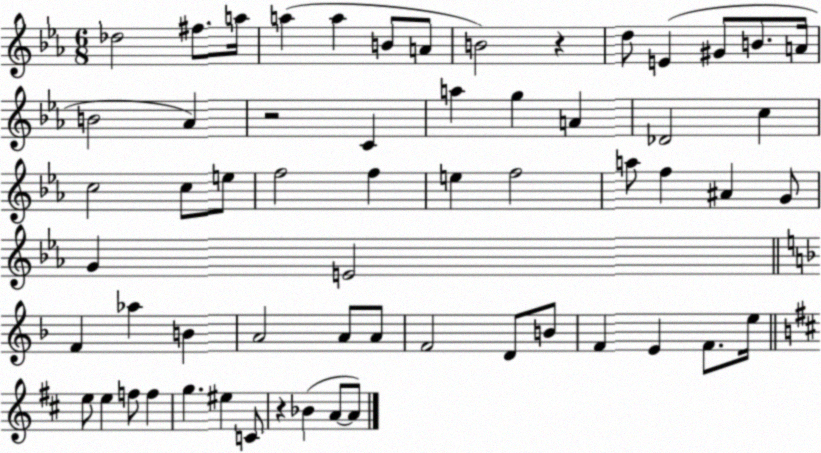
X:1
T:
M:6/8
L:1/8
K:Eb
_d4 ^f3/2 =a/2 | (=a2 =a2 =B =A | =B4) z2 | d (=E2 ^G =B3/2 =A/2 |
=B4 A2) | z4 C2 | =a2 g2 =A2 | _D4 c2 |
c4 c =e | f4 f2 | =e2 f4 | =a f2 ^A2 G |
G2 =E4 ||
K:Dm
F2 _a2 =B2 | A4 A A | F4 D =B | F2 E2 F3/2 e/2 ||
K:D
e e2 =f =f2 | g3 ^e2 =C | z2 (_B2 A- A) |]